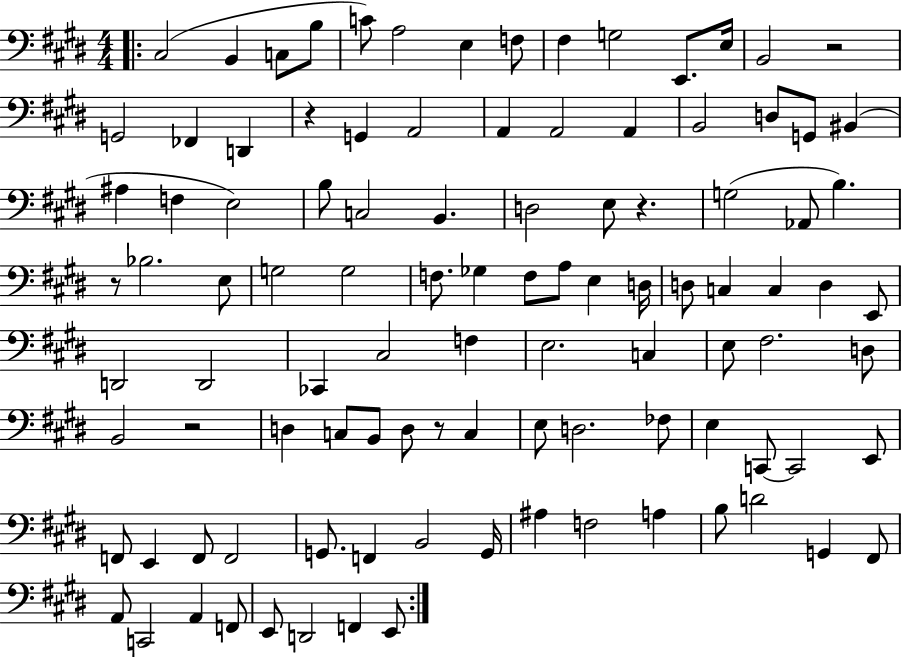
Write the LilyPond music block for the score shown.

{
  \clef bass
  \numericTimeSignature
  \time 4/4
  \key e \major
  \repeat volta 2 { \bar ".|:" cis2( b,4 c8 b8 | c'8) a2 e4 f8 | fis4 g2 e,8. e16 | b,2 r2 | \break g,2 fes,4 d,4 | r4 g,4 a,2 | a,4 a,2 a,4 | b,2 d8 g,8 bis,4( | \break ais4 f4 e2) | b8 c2 b,4. | d2 e8 r4. | g2( aes,8 b4.) | \break r8 bes2. e8 | g2 g2 | f8. ges4 f8 a8 e4 d16 | d8 c4 c4 d4 e,8 | \break d,2 d,2 | ces,4 cis2 f4 | e2. c4 | e8 fis2. d8 | \break b,2 r2 | d4 c8 b,8 d8 r8 c4 | e8 d2. fes8 | e4 c,8~ c,2 e,8 | \break f,8 e,4 f,8 f,2 | g,8. f,4 b,2 g,16 | ais4 f2 a4 | b8 d'2 g,4 fis,8 | \break a,8 c,2 a,4 f,8 | e,8 d,2 f,4 e,8 | }
}